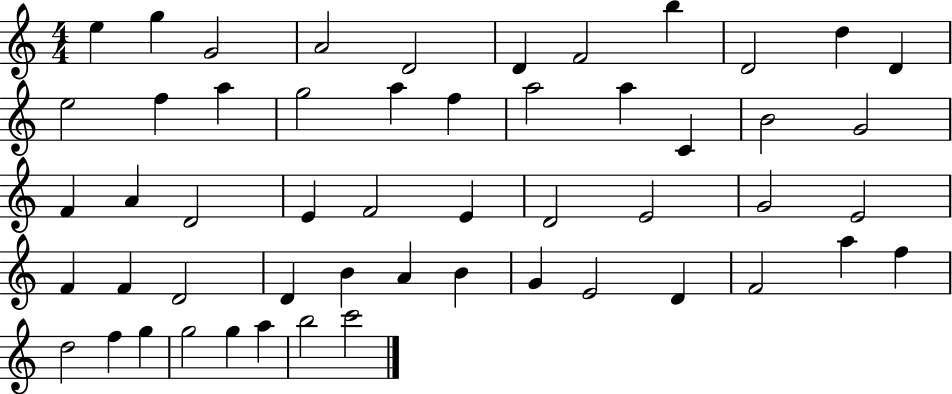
{
  \clef treble
  \numericTimeSignature
  \time 4/4
  \key c \major
  e''4 g''4 g'2 | a'2 d'2 | d'4 f'2 b''4 | d'2 d''4 d'4 | \break e''2 f''4 a''4 | g''2 a''4 f''4 | a''2 a''4 c'4 | b'2 g'2 | \break f'4 a'4 d'2 | e'4 f'2 e'4 | d'2 e'2 | g'2 e'2 | \break f'4 f'4 d'2 | d'4 b'4 a'4 b'4 | g'4 e'2 d'4 | f'2 a''4 f''4 | \break d''2 f''4 g''4 | g''2 g''4 a''4 | b''2 c'''2 | \bar "|."
}